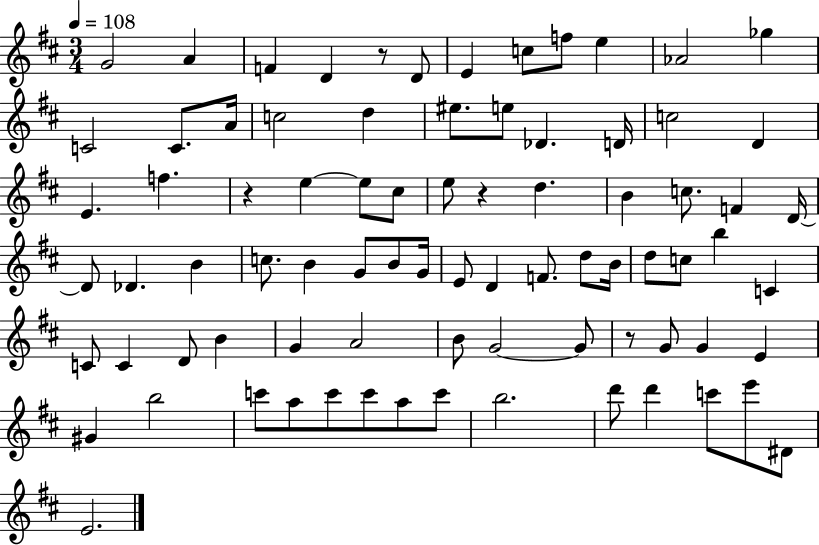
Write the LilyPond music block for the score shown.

{
  \clef treble
  \numericTimeSignature
  \time 3/4
  \key d \major
  \tempo 4 = 108
  g'2 a'4 | f'4 d'4 r8 d'8 | e'4 c''8 f''8 e''4 | aes'2 ges''4 | \break c'2 c'8. a'16 | c''2 d''4 | eis''8. e''8 des'4. d'16 | c''2 d'4 | \break e'4. f''4. | r4 e''4~ e''8 cis''8 | e''8 r4 d''4. | b'4 c''8. f'4 d'16~ | \break d'8 des'4. b'4 | c''8. b'4 g'8 b'8 g'16 | e'8 d'4 f'8. d''8 b'16 | d''8 c''8 b''4 c'4 | \break c'8 c'4 d'8 b'4 | g'4 a'2 | b'8 g'2~ g'8 | r8 g'8 g'4 e'4 | \break gis'4 b''2 | c'''8 a''8 c'''8 c'''8 a''8 c'''8 | b''2. | d'''8 d'''4 c'''8 e'''8 dis'8 | \break e'2. | \bar "|."
}